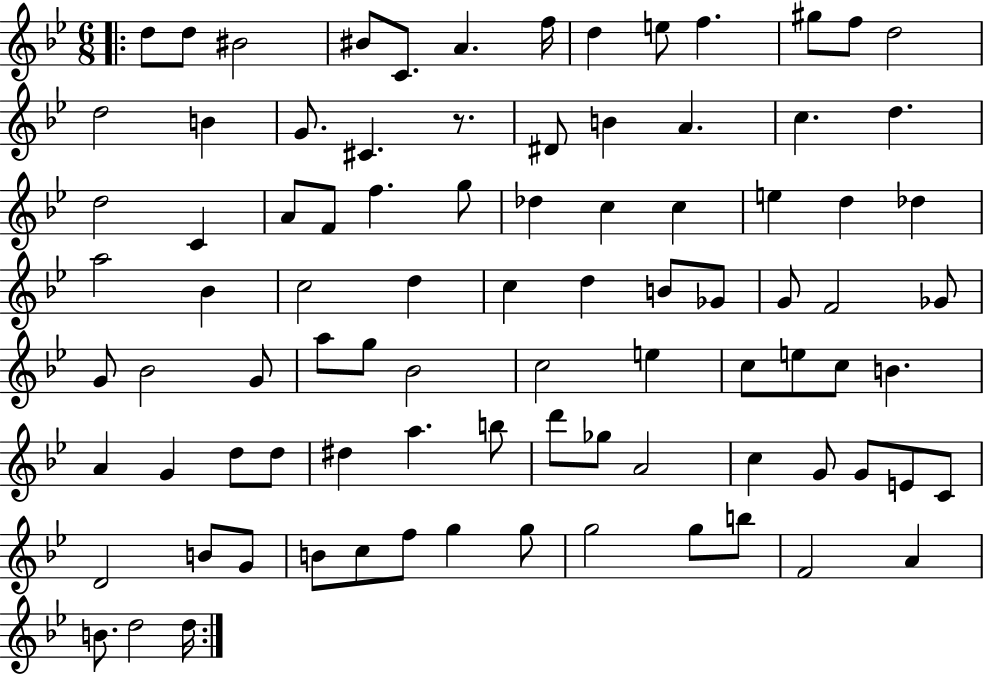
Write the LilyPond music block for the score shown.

{
  \clef treble
  \numericTimeSignature
  \time 6/8
  \key bes \major
  \repeat volta 2 { \bar ".|:" d''8 d''8 bis'2 | bis'8 c'8. a'4. f''16 | d''4 e''8 f''4. | gis''8 f''8 d''2 | \break d''2 b'4 | g'8. cis'4. r8. | dis'8 b'4 a'4. | c''4. d''4. | \break d''2 c'4 | a'8 f'8 f''4. g''8 | des''4 c''4 c''4 | e''4 d''4 des''4 | \break a''2 bes'4 | c''2 d''4 | c''4 d''4 b'8 ges'8 | g'8 f'2 ges'8 | \break g'8 bes'2 g'8 | a''8 g''8 bes'2 | c''2 e''4 | c''8 e''8 c''8 b'4. | \break a'4 g'4 d''8 d''8 | dis''4 a''4. b''8 | d'''8 ges''8 a'2 | c''4 g'8 g'8 e'8 c'8 | \break d'2 b'8 g'8 | b'8 c''8 f''8 g''4 g''8 | g''2 g''8 b''8 | f'2 a'4 | \break b'8. d''2 d''16 | }
}